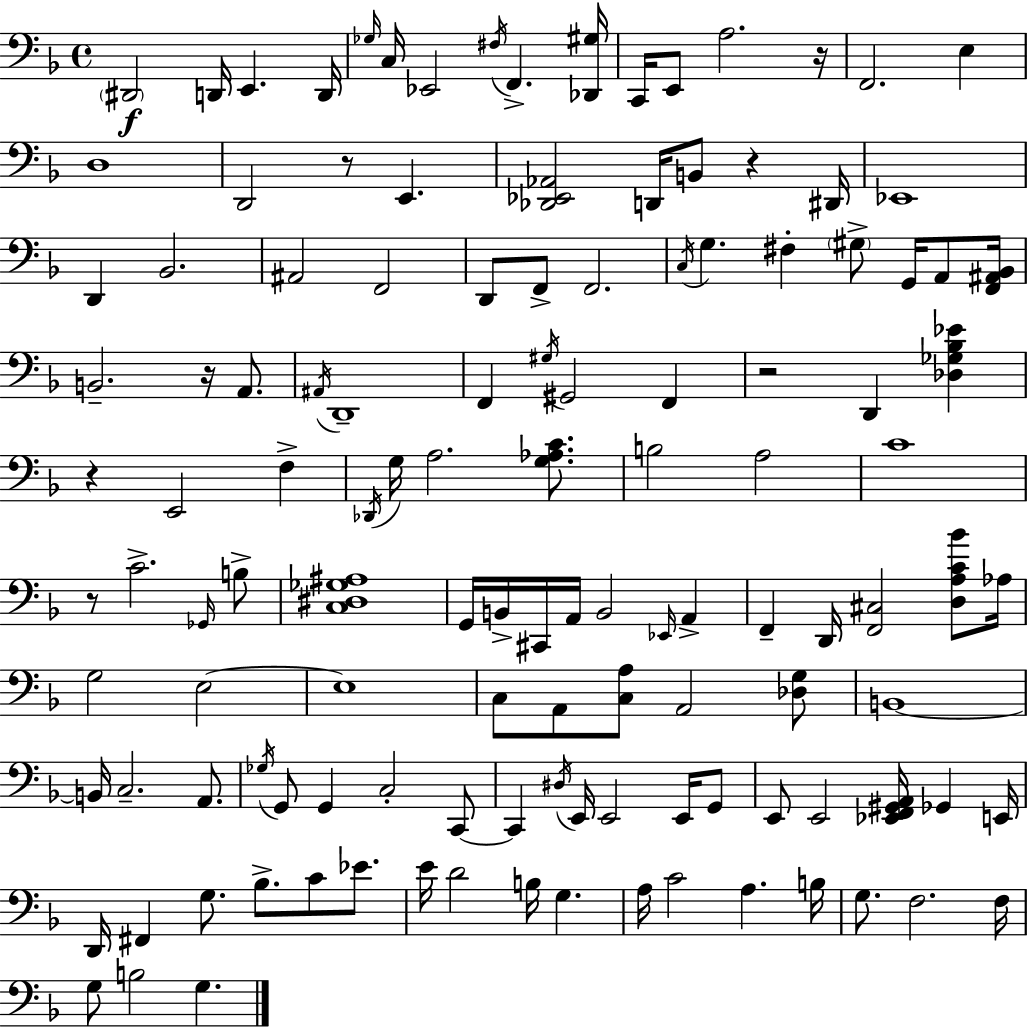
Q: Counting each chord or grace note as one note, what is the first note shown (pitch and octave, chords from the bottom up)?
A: D#2